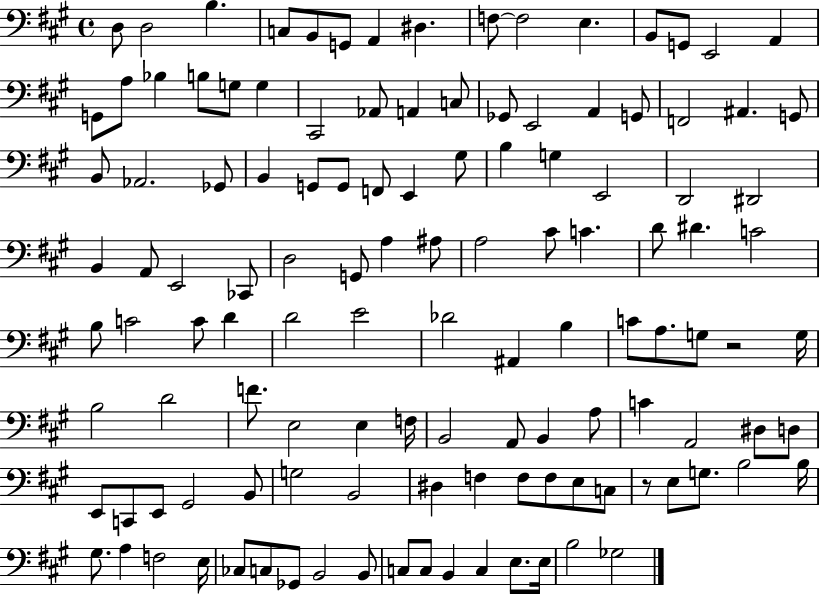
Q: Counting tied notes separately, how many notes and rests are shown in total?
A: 123